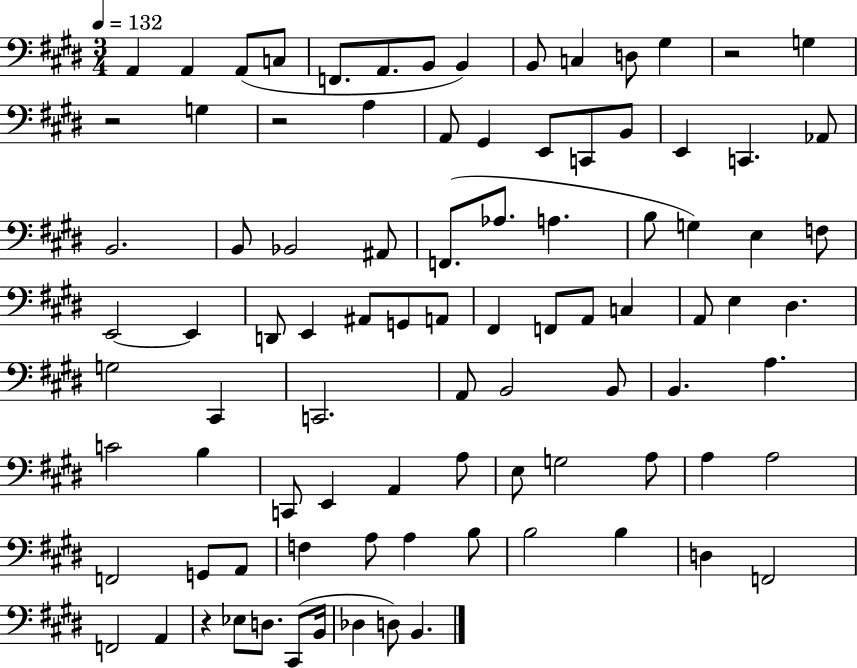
A2/q A2/q A2/e C3/e F2/e. A2/e. B2/e B2/q B2/e C3/q D3/e G#3/q R/h G3/q R/h G3/q R/h A3/q A2/e G#2/q E2/e C2/e B2/e E2/q C2/q. Ab2/e B2/h. B2/e Bb2/h A#2/e F2/e. Ab3/e. A3/q. B3/e G3/q E3/q F3/e E2/h E2/q D2/e E2/q A#2/e G2/e A2/e F#2/q F2/e A2/e C3/q A2/e E3/q D#3/q. G3/h C#2/q C2/h. A2/e B2/h B2/e B2/q. A3/q. C4/h B3/q C2/e E2/q A2/q A3/e E3/e G3/h A3/e A3/q A3/h F2/h G2/e A2/e F3/q A3/e A3/q B3/e B3/h B3/q D3/q F2/h F2/h A2/q R/q Eb3/e D3/e. C#2/e B2/s Db3/q D3/e B2/q.